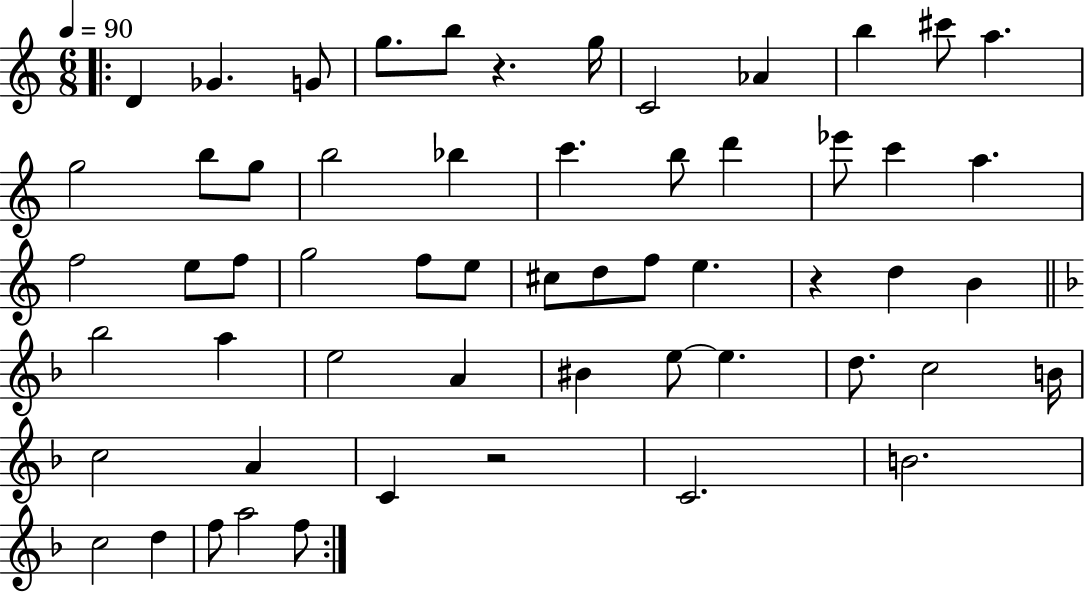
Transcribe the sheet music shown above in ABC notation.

X:1
T:
M:6/8
L:1/8
Q:1/4=90
K:C
|: D2 _G3 =G | g3/2 b z3 g/2 | C4 _A2 | b2 ^c' a3 |
g4 b g | b4 _b2 | c'3 b d'2 | _e' c'2 a3 |
f4 e f | g4 f e | ^c d f e3 | z2 d2 B2 ||
K:F
b4 a2 | e4 A2 | ^B2 e- e3 | d3/2 c4 =B/2 |
c4 A2 | C2 z4 | C6 | =B6 |
c4 d2 | f a4 f :|